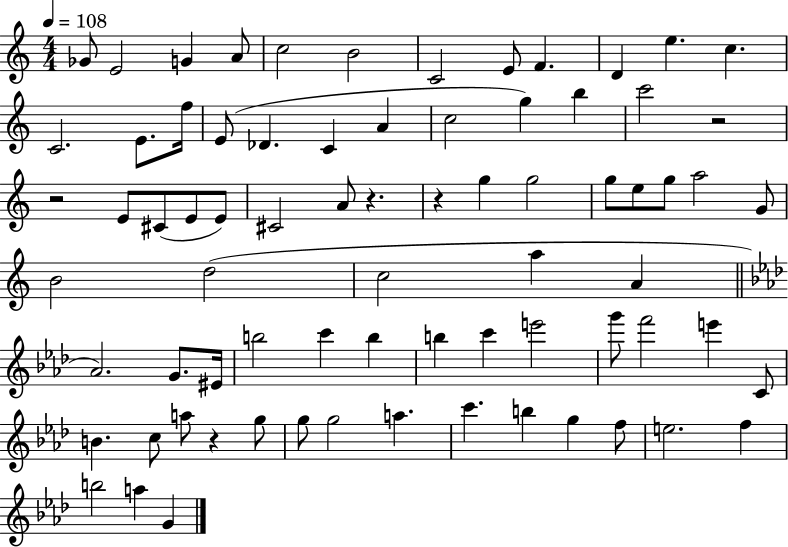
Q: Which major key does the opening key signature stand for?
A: C major